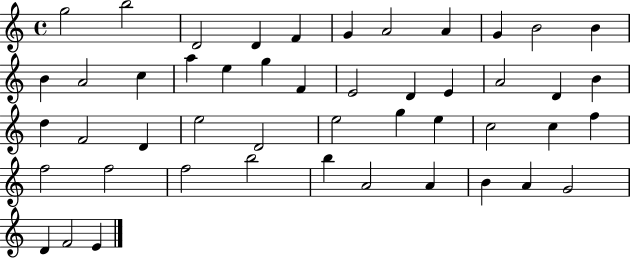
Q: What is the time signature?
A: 4/4